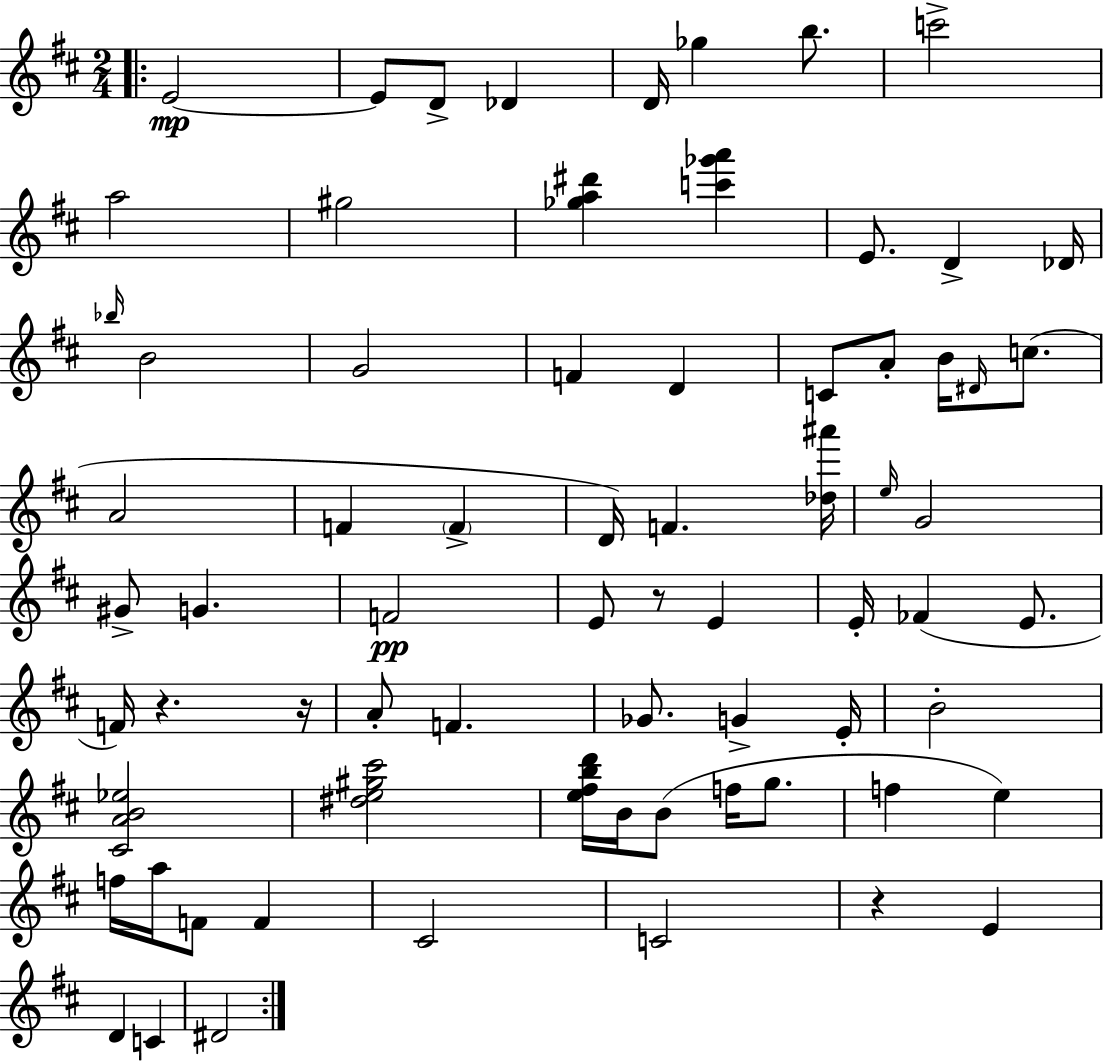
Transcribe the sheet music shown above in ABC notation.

X:1
T:
M:2/4
L:1/8
K:D
|: !mp!E4- | E !accent!D _D2 | D/2 _g2 b3/2 | !accent!=c'4 |
a4 | ^g4 | [_ga^d']2 [=c'_g'a']2 | E3/2 !accent!D2 _D/2 |
{_b/2} =B4 | G4 | =F2 D2 | =C .A B/2 {^D/2} (=c3/2 |
A4 | =F2 !accent!=F2 | D/2) =F3 [_d^a']/2 | {e/2} G4 |
!accent!^G =G3 | !pp!=F4 | E z E2 | .E/2 (_F2 E3/2 |
=F/2) z3 z/2 | .A =F3 | _G3/2 !accent!=G2 .E/2 | .B4 |
[CAB_e]4 | [^de^gc']4 | [efbd']/2 B/2 (B =f/2 g3/2 | =f2 e2) |
=f/2 a/2 =F =F2 | C4 | =C4 | z2 E2 |
D2 =C2 | ^D4 :|